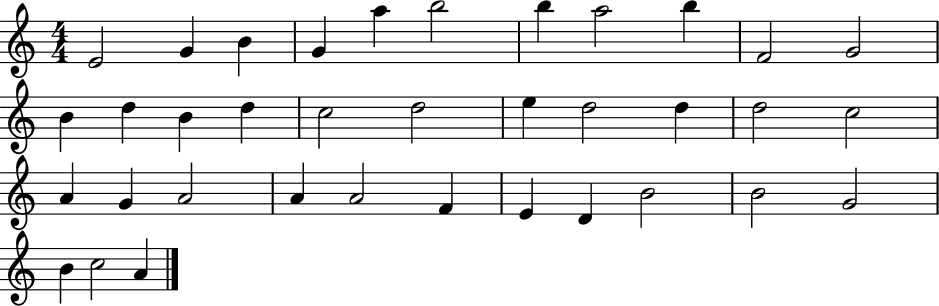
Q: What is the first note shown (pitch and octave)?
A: E4